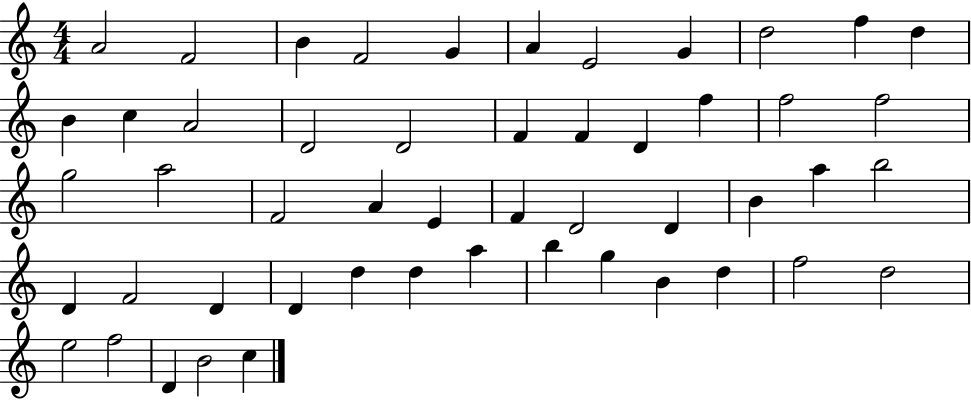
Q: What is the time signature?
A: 4/4